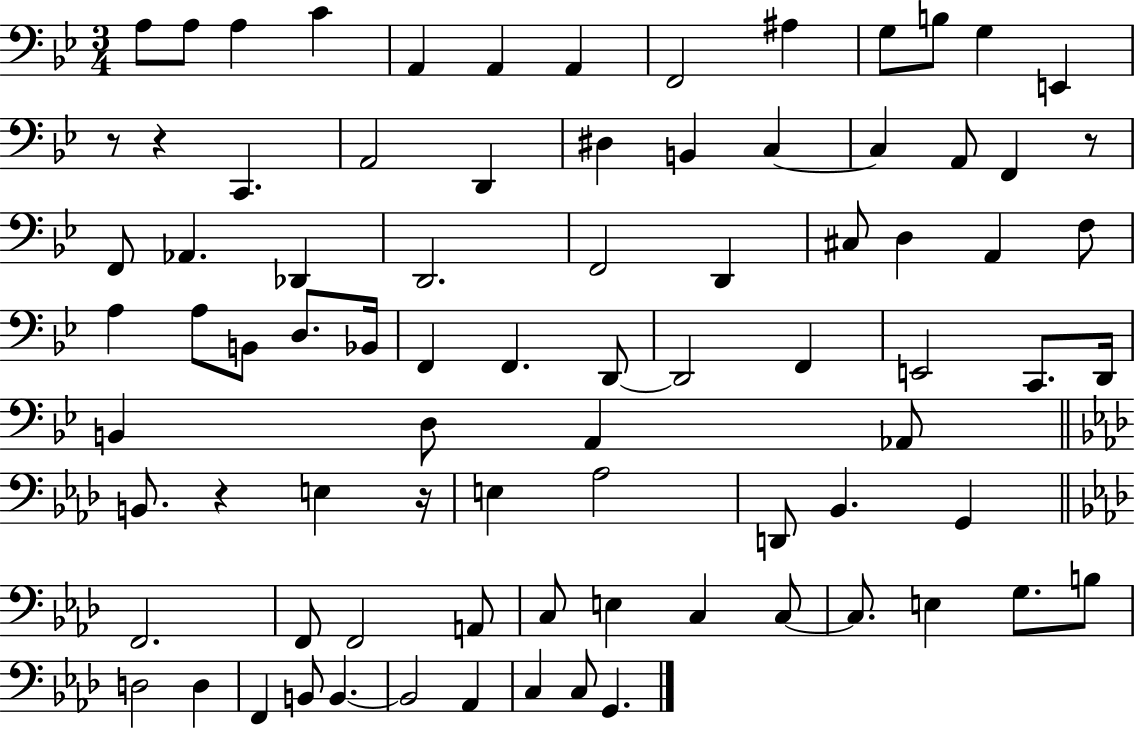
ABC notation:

X:1
T:
M:3/4
L:1/8
K:Bb clef=bass
A, A, A,2 C2 | A,,2 A,,2 A,,2 | F,,4 ^A,2 | G, =B, G,2 =E,,2 |
z z2 C,,3 | A,,4 D,,2 | ^D,2 =B,,2 C,2- | C,2 A,, F,,2 z |
F,, _A,,3 _D,,2 | D,,6 | F,,4 D,,2 | ^C, D,2 A,,2 F, |
A,2 A, =B,, D,3/2 _B,,/2 | F,,2 F,,3 D,,- | D,,4 F,,2 | =E,,4 C,,3/2 D,,/2 |
=B,,2 D, A,,2 _A,, ||
K:Ab clef=bass
=B,,3/2 z2 =E,2 z/2 | =E,2 A,4 | =D,, B,,3 G,,2 ||
K:Fm clef=bass
F,,6 | F,, F,,4 =A,, | C, =E,2 C,2 C,- | C,3/2 =E,2 G,3/2 =B, |
=D,4 =D,2 | F,,2 =B,, =B,,3- | =B,,4 A,,2 | C,2 C, G,,3 |]